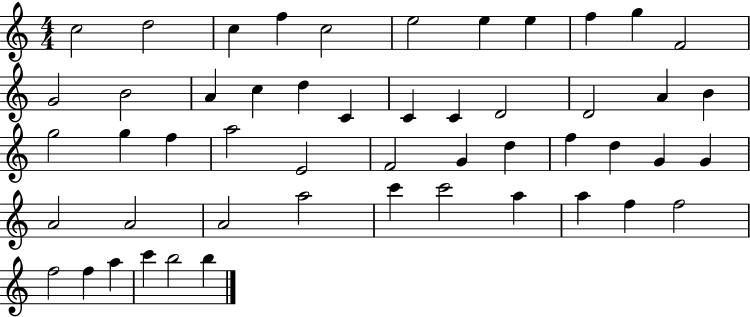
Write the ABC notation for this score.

X:1
T:
M:4/4
L:1/8
K:C
c4 d4 | c2 f2 c4 | e4 e2 e2 | f2 g2 F4 |
G4 B4 | A2 c2 d2 C2 | C2 C2 D4 | D4 A2 B2 |
g4 g2 f2 | a4 E4 | F4 G2 d2 | f2 d2 G2 G2 |
A4 A4 | A4 a4 | c'2 c'4 a2 | a2 f2 f4 |
f4 f2 a2 | c'2 b4 b2 |]